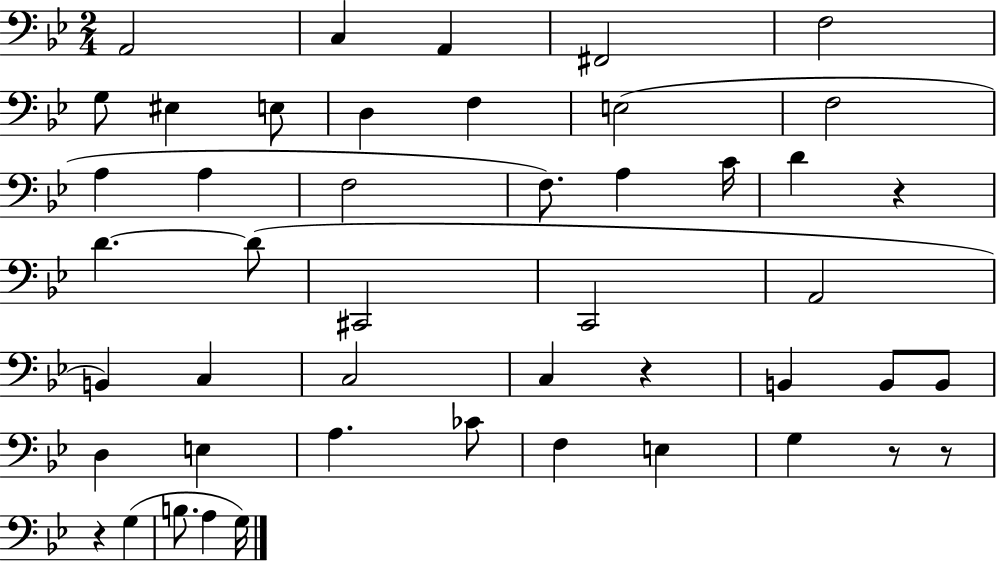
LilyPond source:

{
  \clef bass
  \numericTimeSignature
  \time 2/4
  \key bes \major
  a,2 | c4 a,4 | fis,2 | f2 | \break g8 eis4 e8 | d4 f4 | e2( | f2 | \break a4 a4 | f2 | f8.) a4 c'16 | d'4 r4 | \break d'4.~ d'8( | cis,2 | c,2 | a,2 | \break b,4) c4 | c2 | c4 r4 | b,4 b,8 b,8 | \break d4 e4 | a4. ces'8 | f4 e4 | g4 r8 r8 | \break r4 g4( | b8. a4 g16) | \bar "|."
}